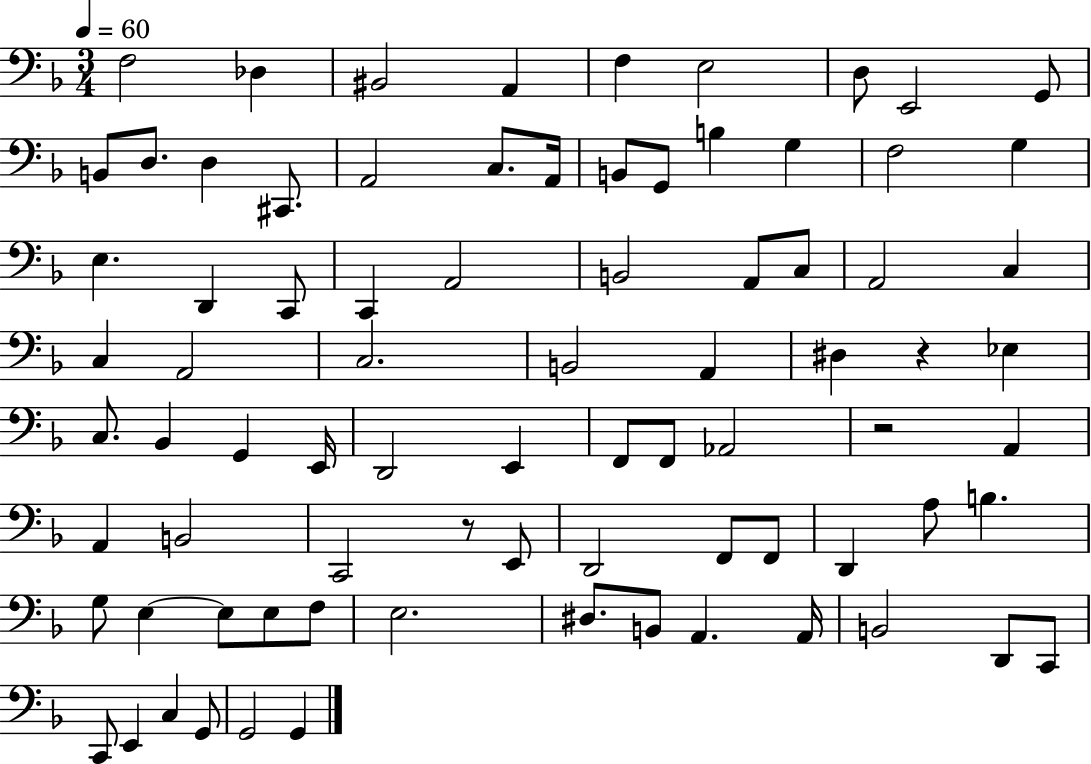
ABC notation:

X:1
T:
M:3/4
L:1/8
Q:1/4=60
K:F clef=bass
F,4 _D,2 | ^B,,4 A,,2 | F,2 E,4 | D, E,,4 G,, |
=B,, D,3/2 D,2 ^C,,3/2 | A,,4 C,3/2 A,,/2 | =B,, G,, =B,2 G,2 | F,4 G,2 |
E,3 D,,2 C,, | C,,2 A,,4 | =B,,4 A,, C, | A,,4 C,2 |
C,2 A,,4 | C,6 | =B,,4 A,,2 | ^D,2 z2 _E,2 |
C,3/2 B,,2 G,,2 E,,/2 | D,,4 E,,2 | F,, F,, _A,,4 | z4 A,,2 |
A,,2 =B,,4 | C,,4 z E,, | D,,4 F,, F,, | D,,2 A, =B,3 |
G, E,2- E, E, F, | E,6 | ^D,3/2 =B,, A,,3 A,,/2 | =B,,4 D,, C,, |
C,, E,,2 C,2 G,, | G,,4 G,,2 |]